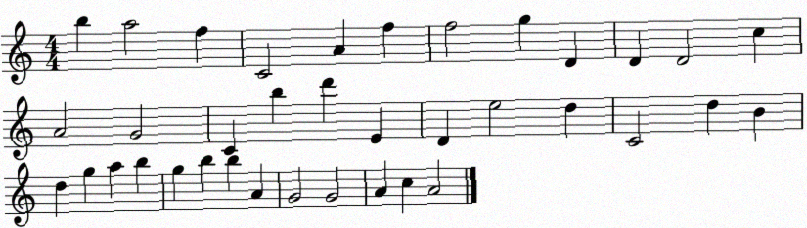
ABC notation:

X:1
T:
M:4/4
L:1/8
K:C
b2 a4 f2 | C4 A2 f2 | f4 g2 D2 | D2 D4 c2 |
A4 G4 | C2 b2 d'2 E2 | D2 e4 d2 | C4 d2 B2 |
d2 g2 a2 b2 | g2 b2 b2 A2 | G4 G4 | A2 c2 A4 |]